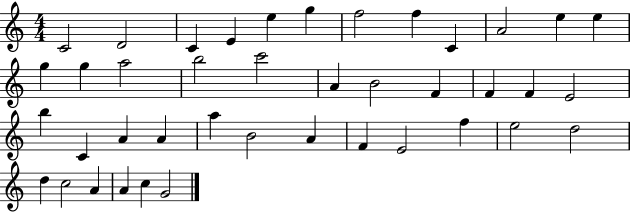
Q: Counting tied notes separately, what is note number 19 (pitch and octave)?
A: B4